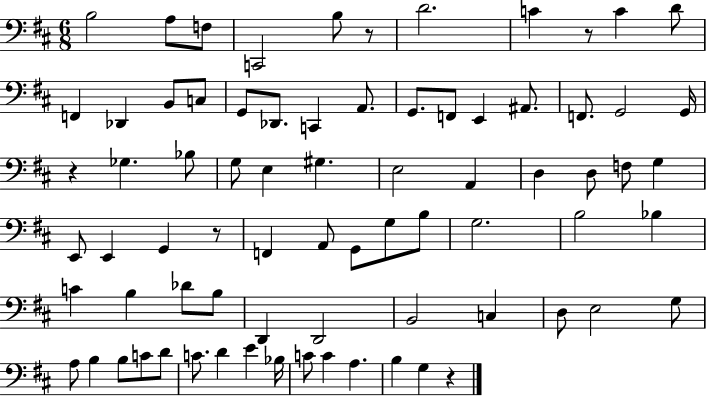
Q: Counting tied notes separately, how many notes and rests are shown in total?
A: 76